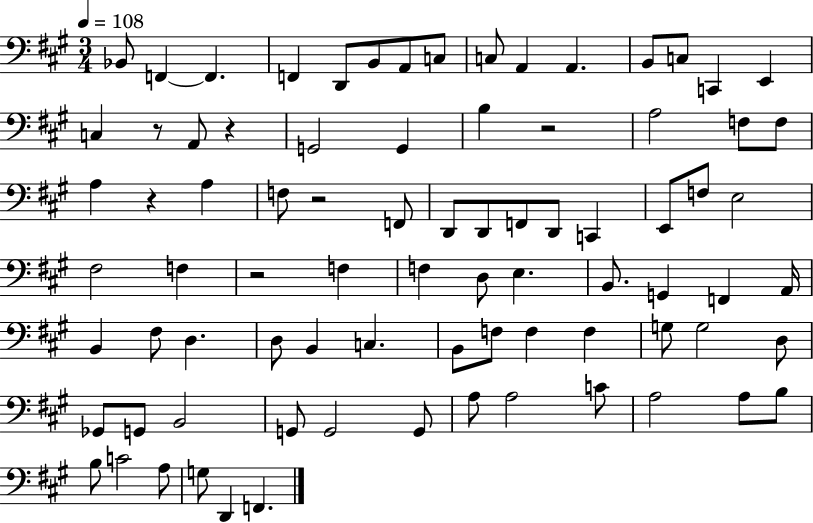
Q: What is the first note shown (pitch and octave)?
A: Bb2